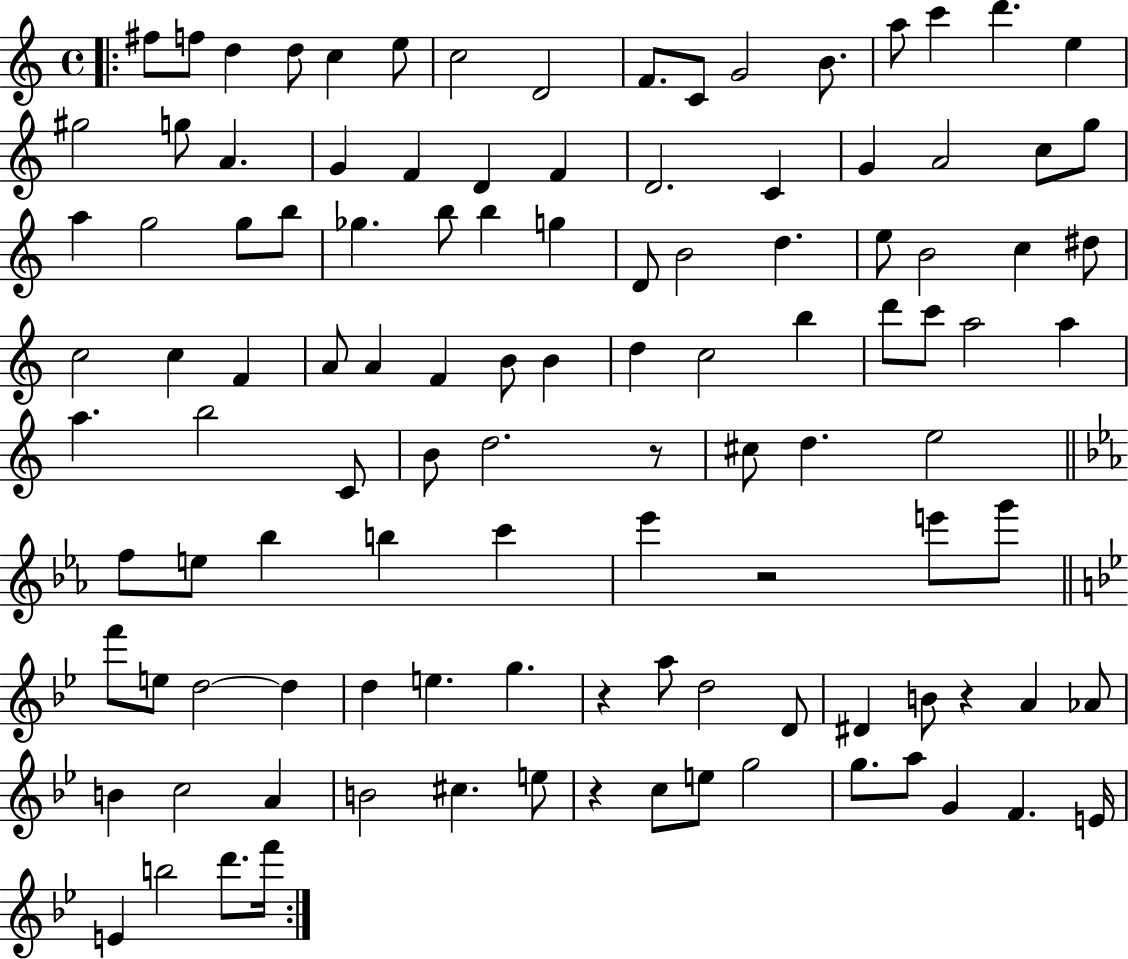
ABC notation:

X:1
T:
M:C
L:1/8
K:C
|: ^f =f d2 d c2 e | c4 D4 | F3/2 C G4 B3/2 | a c'2 d'3 e2 |
^g4 =g A3 | G2 F2 D2 F2 | D6 C2 | G2 A4 c g |
a2 g4 g b | _g3 b b2 =g2 | D B4 d3 | e B4 c2 ^d |
c4 c2 F2 | A A2 F2 B B2 | d2 c4 b2 | d' c' a4 a2 |
a3 b4 C | B d6 z | ^c d3 e4 ||
K:Cm
f =e b2 =b2 c'2 | e'2 z4 =e' g' ||
K:Gm
f' =e d4- d2 | d2 =e3 g3 | z2 a d4 D | ^D2 =B z2 A2 _A |
=B2 c4 A2 | =B4 ^c3 =e | z2 c =e g4 | g3/2 a G2 F3 =E/2 |
=E2 =b4 d'3/2 f'/2 :|